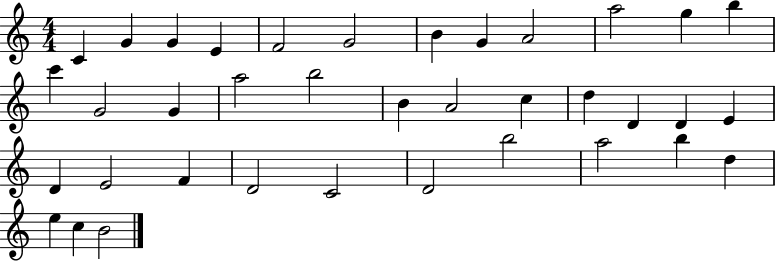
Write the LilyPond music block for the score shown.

{
  \clef treble
  \numericTimeSignature
  \time 4/4
  \key c \major
  c'4 g'4 g'4 e'4 | f'2 g'2 | b'4 g'4 a'2 | a''2 g''4 b''4 | \break c'''4 g'2 g'4 | a''2 b''2 | b'4 a'2 c''4 | d''4 d'4 d'4 e'4 | \break d'4 e'2 f'4 | d'2 c'2 | d'2 b''2 | a''2 b''4 d''4 | \break e''4 c''4 b'2 | \bar "|."
}